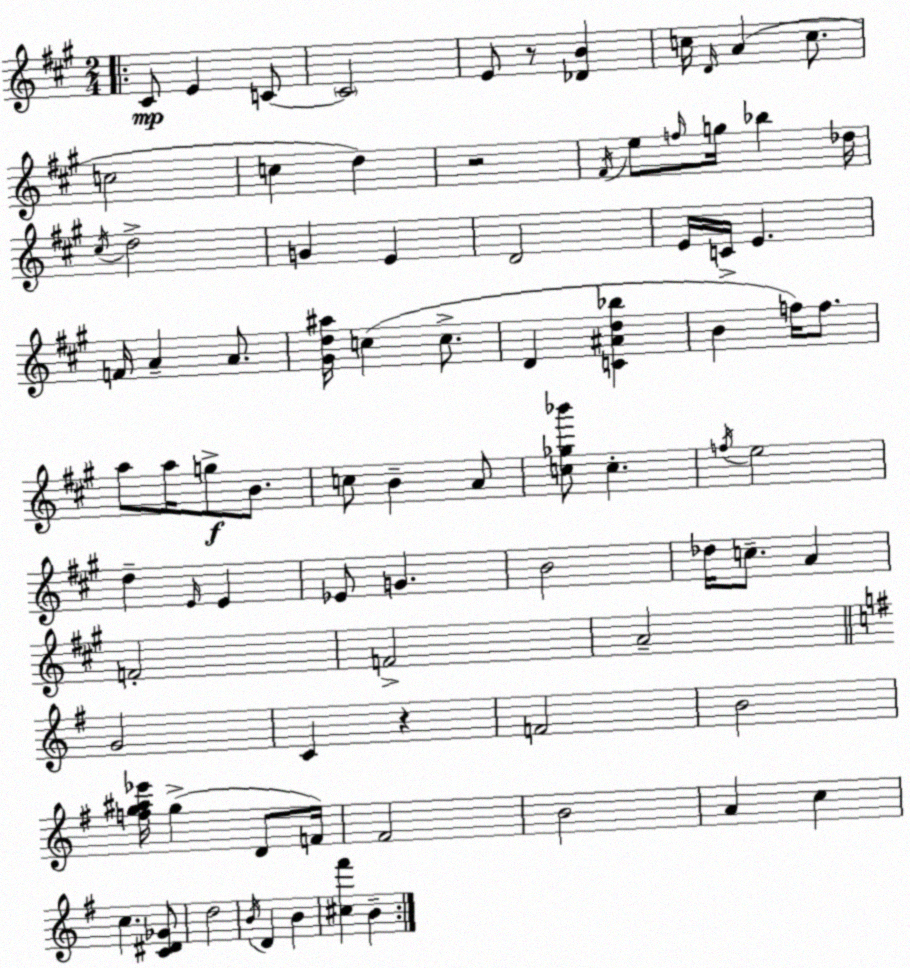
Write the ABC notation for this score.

X:1
T:
M:2/4
L:1/8
K:A
|: !mp!C E2 =C- | =C4 | E z [_DB]2 | =c/2 {D/2} (A2 =c3/2 |
=c4 | =c2 d2) | z4 | {/F/2} e {=f/2} =g/2 _b2 _d/2 |
{/c/2} !accent!d4 | =G2 E2 | D4 | E/2 !accent!=C/2 E3 |
=F/2 !tenuto!A2 A3/2 | [Gd^a]/2 (=c2 !accent!=c3/2 | D2 [=C^Ad_b]2 | B2 =f/2) =f3/2 |
a a/2 !f!!accent!=g B3/2 | =c !tenuto!B2 A | [=c_g_b'] .=c3 | {/=f/2} e4 |
!tenuto!d2 {E/2} E2 | _E =G3 | B4 | _d/2 !tenuto!=c3/2 A2 |
.=F4 | !accent!=F4 | !tenuto!A4 ||
K:Em
G4 | C2 z2 | =F4 | B4 |
[=fg^a_e']/2 (!accent!g2 D =F/2) | F4 | B4 | A2 c2 |
c3 [C^D_G] | d4 | {/B/2} D2 B2 | [^cf']2 !tenuto!B2 :|